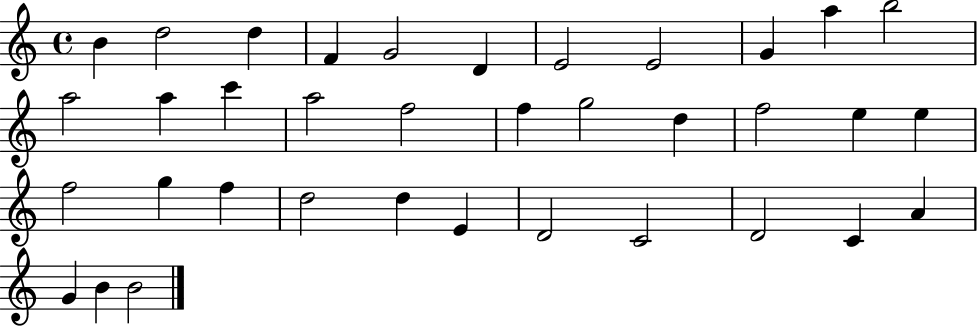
{
  \clef treble
  \time 4/4
  \defaultTimeSignature
  \key c \major
  b'4 d''2 d''4 | f'4 g'2 d'4 | e'2 e'2 | g'4 a''4 b''2 | \break a''2 a''4 c'''4 | a''2 f''2 | f''4 g''2 d''4 | f''2 e''4 e''4 | \break f''2 g''4 f''4 | d''2 d''4 e'4 | d'2 c'2 | d'2 c'4 a'4 | \break g'4 b'4 b'2 | \bar "|."
}